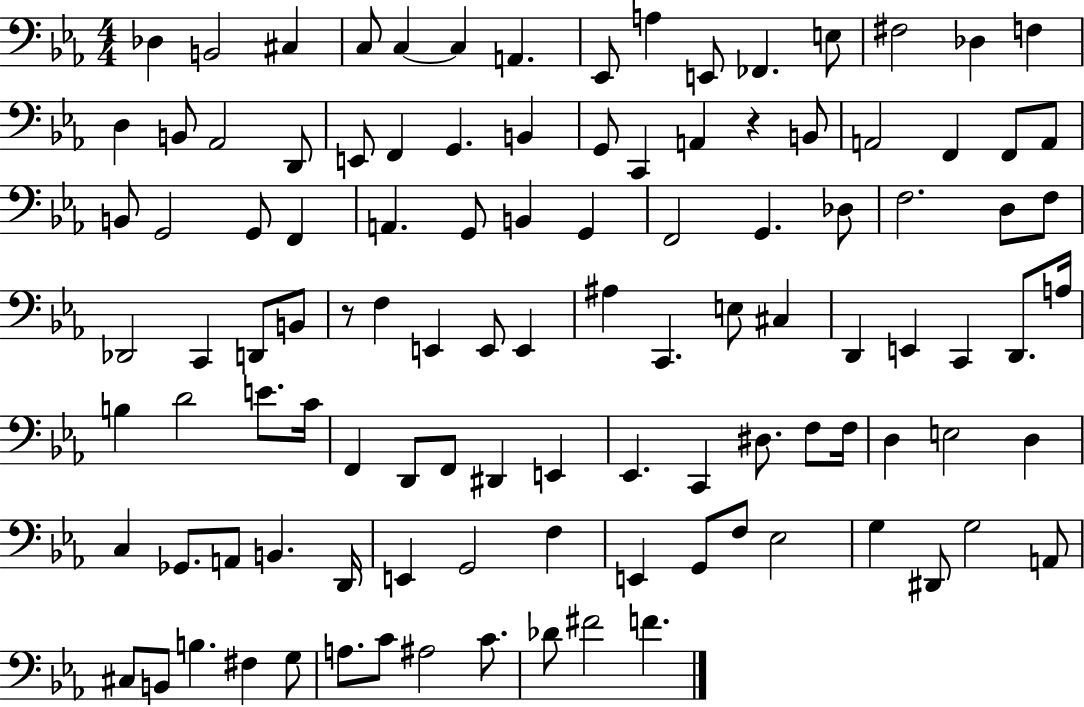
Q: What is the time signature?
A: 4/4